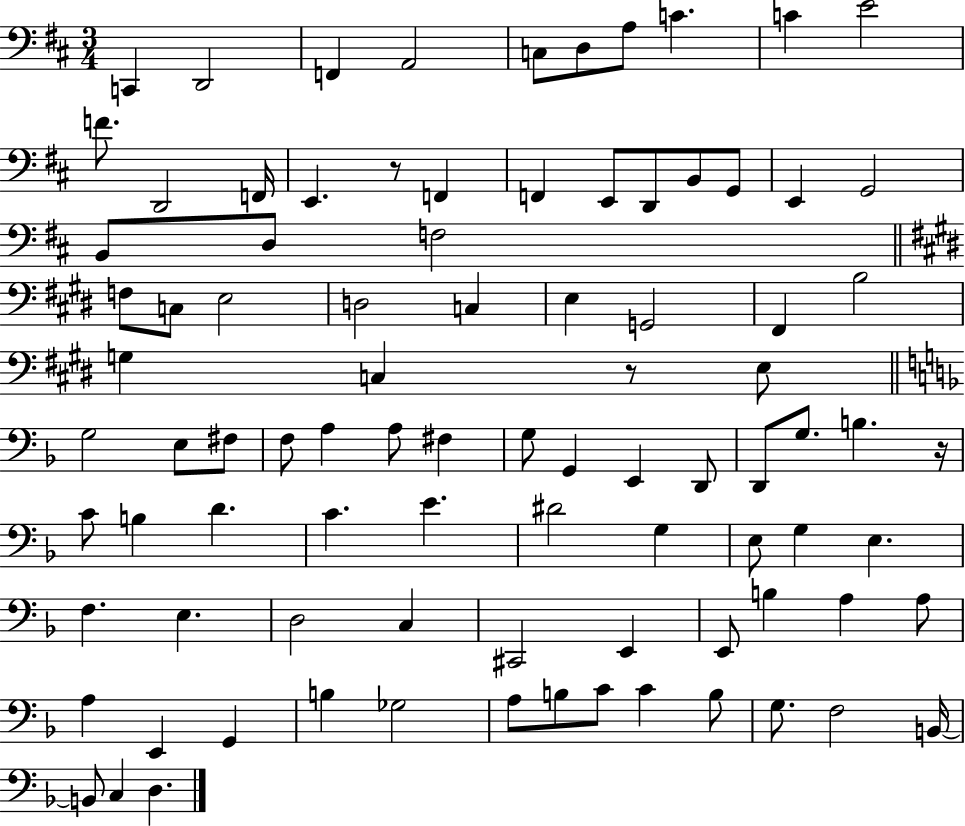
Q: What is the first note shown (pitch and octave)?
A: C2